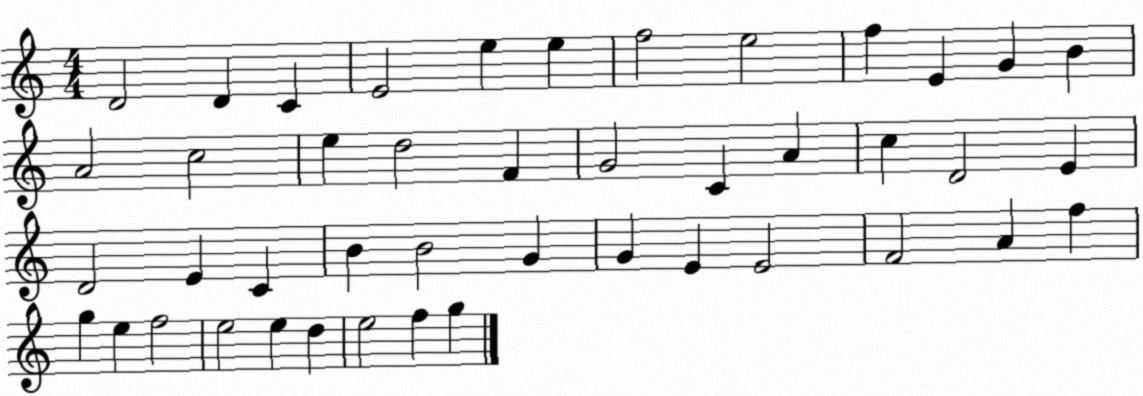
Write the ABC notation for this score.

X:1
T:
M:4/4
L:1/8
K:C
D4 D2 C2 | E4 e2 e2 | f4 e4 | f2 E2 G2 B2 |
A4 c4 | e2 d4 F2 | G4 C2 A2 | c2 D4 E2 |
D4 E2 C2 | B2 B4 G2 | G2 E2 E4 | F4 A2 f2 |
g2 e2 f4 | e4 e2 d2 | e4 f2 g2 |]